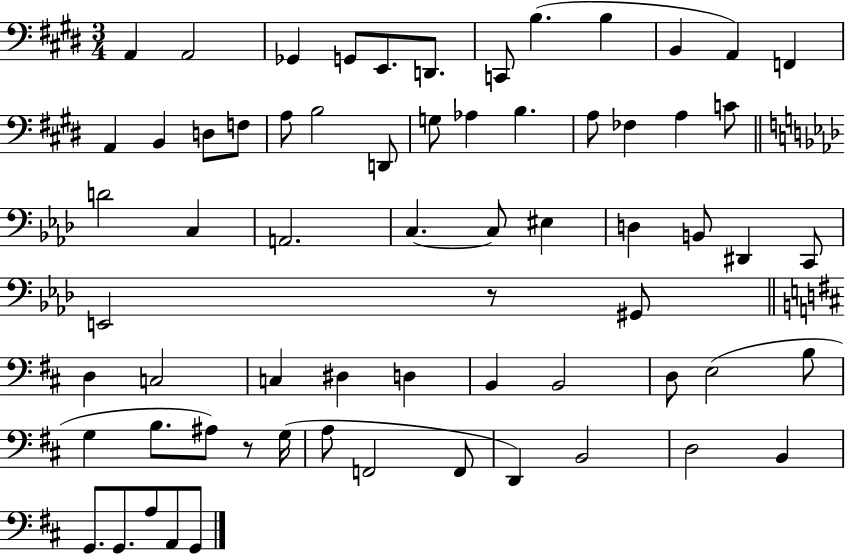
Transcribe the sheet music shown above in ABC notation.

X:1
T:
M:3/4
L:1/8
K:E clef=bass
A,,2 A,,4 | _G,,2 =G,, E,,3/2 =D,,3/2 | =C,, (B,3 B,2 | B,,2 A,,2) =F,,2 |
A,,2 B,,2 =D, =F, | A, B,4 =D,, | =G, _A,2 B,3 | A, _F,2 A,2 =C ||
K:Ab clef=bass
=D4 C,2 | =A,,6 | C,3- C, ^E,2 | =D,2 =B,, ^D,,2 C,, |
=E,,4 z ^G,, ||
K:Bm clef=bass
D,2 =C,4 | =C,2 ^D,2 =D,2 | B,,2 B,,4 | D, (E,4 B, |
G,2 B,3/2 ^A,) z (G,/2 | A, =F,,4 =F,, | D,,2) B,,4 | D,4 B,,2 |
G,,3/2 G,,3/2 A, A,, G,, |]